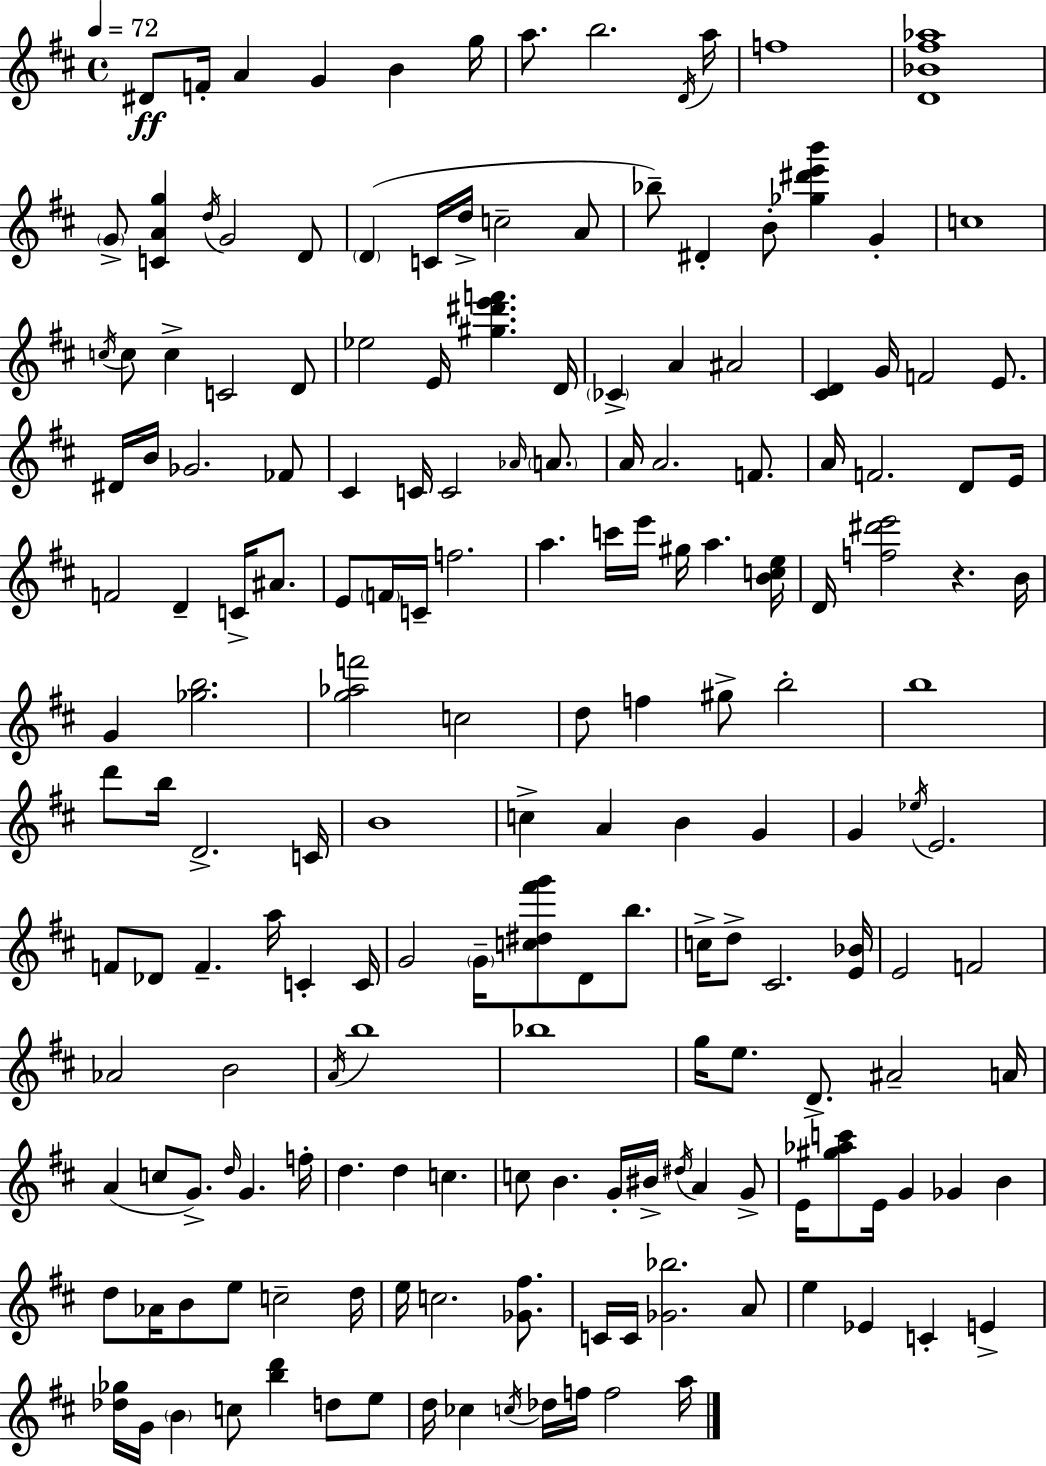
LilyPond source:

{
  \clef treble
  \time 4/4
  \defaultTimeSignature
  \key d \major
  \tempo 4 = 72
  dis'8\ff f'16-. a'4 g'4 b'4 g''16 | a''8. b''2. \acciaccatura { d'16 } a''16 | f''1 | <d' bes' fis'' aes''>1 | \break \parenthesize g'8-> <c' a' g''>4 \acciaccatura { d''16 } g'2 d'8 | \parenthesize d'4( c'16 d''16-> c''2-- a'8 | bes''8--) dis'4-. b'8-. <ges'' dis''' e''' b'''>4 g'4-. | c''1 | \break \acciaccatura { c''16 } c''8 c''4-> c'2 d'8 | ees''2 e'16 <gis'' dis''' e''' f'''>4. d'16 | \parenthesize ces'4-> a'4 ais'2 | <cis' d'>4 g'16 f'2 e'8. | \break dis'16 b'16 ges'2. fes'8 | cis'4 c'16 c'2 \grace { aes'16 } \parenthesize a'8. | a'16 a'2. f'8. | a'16 f'2. d'8 e'16 | \break f'2 d'4-- c'16-> ais'8. | e'8 \parenthesize f'16 c'16-- f''2. | a''4. c'''16 e'''16 gis''16 a''4. <b' c'' e''>16 | d'16 <f'' dis''' e'''>2 r4. b'16 | \break g'4 <ges'' b''>2. | <g'' aes'' f'''>2 c''2 | d''8 f''4 gis''8-> b''2-. | b''1 | \break d'''8 b''16 d'2.-> c'16 | b'1 | c''4-> a'4 b'4 g'4 | g'4 \acciaccatura { ees''16 } e'2. | \break f'8 des'8 f'4.-- a''16 c'4-. c'16 | g'2 \parenthesize g'16-- <c'' dis'' fis''' g'''>8 d'8 b''8. | c''16-> d''8-> cis'2. <e' bes'>16 | e'2 f'2 | \break aes'2 b'2 | \acciaccatura { a'16 } b''1 | bes''1 | g''16 e''8. d'8.-> ais'2-- a'16 | \break a'4( c''8 g'8.->) \grace { d''16 } g'4. f''16-. | d''4. d''4 c''4. | c''8 b'4. g'16-. bis'16-> \acciaccatura { dis''16 } a'4 g'8-> | e'16 <gis'' aes'' c'''>8 e'16 g'4 ges'4 b'4 | \break d''8 aes'16 b'8 e''8 c''2-- d''16 | e''16 c''2. <ges' fis''>8. | c'16 c'16 <ges' bes''>2. a'8 | e''4 ees'4 c'4-. e'4-> | \break <des'' ges''>16 g'16 \parenthesize b'4 c''8 <b'' d'''>4 d''8 e''8 | d''16 ces''4 \acciaccatura { c''16 } des''16 f''16 f''2 a''16 | \bar "|."
}